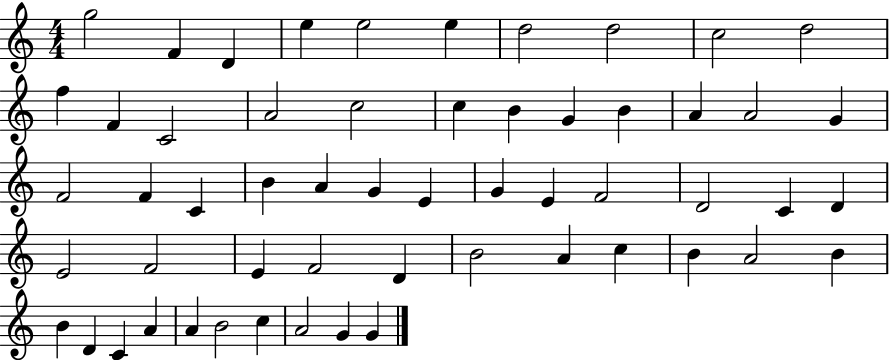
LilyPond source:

{
  \clef treble
  \numericTimeSignature
  \time 4/4
  \key c \major
  g''2 f'4 d'4 | e''4 e''2 e''4 | d''2 d''2 | c''2 d''2 | \break f''4 f'4 c'2 | a'2 c''2 | c''4 b'4 g'4 b'4 | a'4 a'2 g'4 | \break f'2 f'4 c'4 | b'4 a'4 g'4 e'4 | g'4 e'4 f'2 | d'2 c'4 d'4 | \break e'2 f'2 | e'4 f'2 d'4 | b'2 a'4 c''4 | b'4 a'2 b'4 | \break b'4 d'4 c'4 a'4 | a'4 b'2 c''4 | a'2 g'4 g'4 | \bar "|."
}